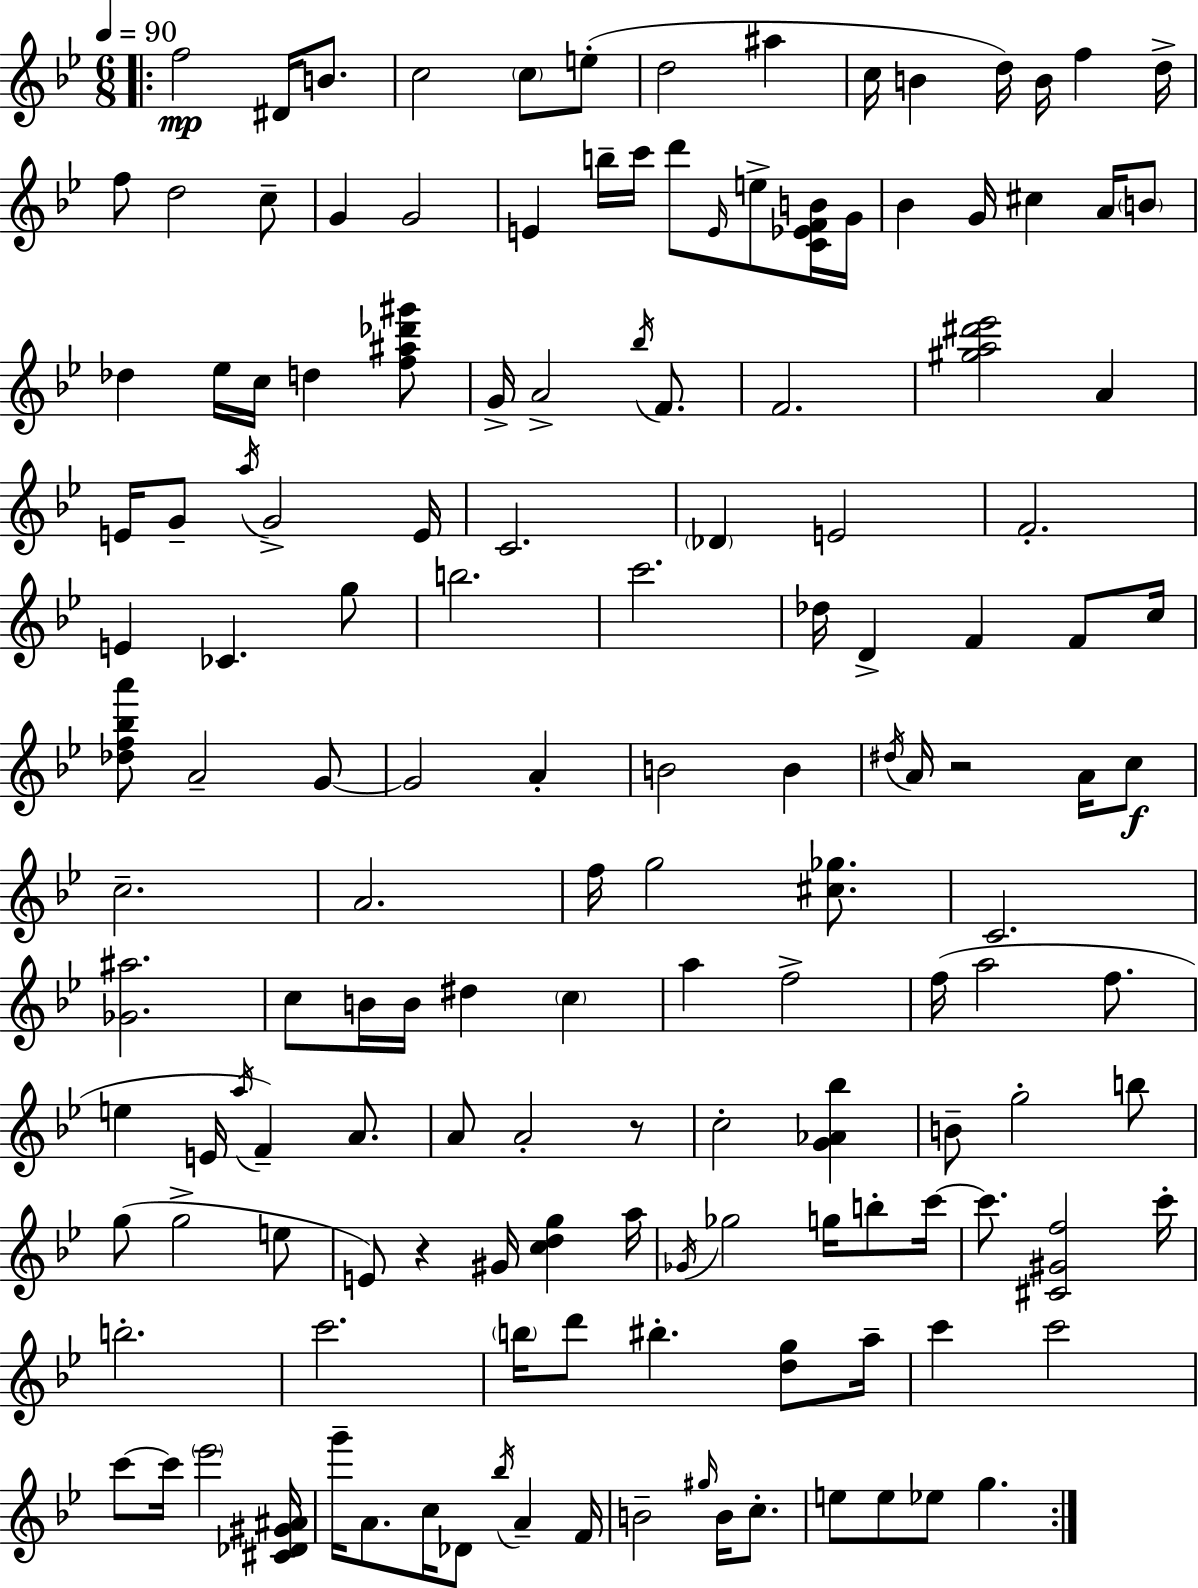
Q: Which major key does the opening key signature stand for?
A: Bb major